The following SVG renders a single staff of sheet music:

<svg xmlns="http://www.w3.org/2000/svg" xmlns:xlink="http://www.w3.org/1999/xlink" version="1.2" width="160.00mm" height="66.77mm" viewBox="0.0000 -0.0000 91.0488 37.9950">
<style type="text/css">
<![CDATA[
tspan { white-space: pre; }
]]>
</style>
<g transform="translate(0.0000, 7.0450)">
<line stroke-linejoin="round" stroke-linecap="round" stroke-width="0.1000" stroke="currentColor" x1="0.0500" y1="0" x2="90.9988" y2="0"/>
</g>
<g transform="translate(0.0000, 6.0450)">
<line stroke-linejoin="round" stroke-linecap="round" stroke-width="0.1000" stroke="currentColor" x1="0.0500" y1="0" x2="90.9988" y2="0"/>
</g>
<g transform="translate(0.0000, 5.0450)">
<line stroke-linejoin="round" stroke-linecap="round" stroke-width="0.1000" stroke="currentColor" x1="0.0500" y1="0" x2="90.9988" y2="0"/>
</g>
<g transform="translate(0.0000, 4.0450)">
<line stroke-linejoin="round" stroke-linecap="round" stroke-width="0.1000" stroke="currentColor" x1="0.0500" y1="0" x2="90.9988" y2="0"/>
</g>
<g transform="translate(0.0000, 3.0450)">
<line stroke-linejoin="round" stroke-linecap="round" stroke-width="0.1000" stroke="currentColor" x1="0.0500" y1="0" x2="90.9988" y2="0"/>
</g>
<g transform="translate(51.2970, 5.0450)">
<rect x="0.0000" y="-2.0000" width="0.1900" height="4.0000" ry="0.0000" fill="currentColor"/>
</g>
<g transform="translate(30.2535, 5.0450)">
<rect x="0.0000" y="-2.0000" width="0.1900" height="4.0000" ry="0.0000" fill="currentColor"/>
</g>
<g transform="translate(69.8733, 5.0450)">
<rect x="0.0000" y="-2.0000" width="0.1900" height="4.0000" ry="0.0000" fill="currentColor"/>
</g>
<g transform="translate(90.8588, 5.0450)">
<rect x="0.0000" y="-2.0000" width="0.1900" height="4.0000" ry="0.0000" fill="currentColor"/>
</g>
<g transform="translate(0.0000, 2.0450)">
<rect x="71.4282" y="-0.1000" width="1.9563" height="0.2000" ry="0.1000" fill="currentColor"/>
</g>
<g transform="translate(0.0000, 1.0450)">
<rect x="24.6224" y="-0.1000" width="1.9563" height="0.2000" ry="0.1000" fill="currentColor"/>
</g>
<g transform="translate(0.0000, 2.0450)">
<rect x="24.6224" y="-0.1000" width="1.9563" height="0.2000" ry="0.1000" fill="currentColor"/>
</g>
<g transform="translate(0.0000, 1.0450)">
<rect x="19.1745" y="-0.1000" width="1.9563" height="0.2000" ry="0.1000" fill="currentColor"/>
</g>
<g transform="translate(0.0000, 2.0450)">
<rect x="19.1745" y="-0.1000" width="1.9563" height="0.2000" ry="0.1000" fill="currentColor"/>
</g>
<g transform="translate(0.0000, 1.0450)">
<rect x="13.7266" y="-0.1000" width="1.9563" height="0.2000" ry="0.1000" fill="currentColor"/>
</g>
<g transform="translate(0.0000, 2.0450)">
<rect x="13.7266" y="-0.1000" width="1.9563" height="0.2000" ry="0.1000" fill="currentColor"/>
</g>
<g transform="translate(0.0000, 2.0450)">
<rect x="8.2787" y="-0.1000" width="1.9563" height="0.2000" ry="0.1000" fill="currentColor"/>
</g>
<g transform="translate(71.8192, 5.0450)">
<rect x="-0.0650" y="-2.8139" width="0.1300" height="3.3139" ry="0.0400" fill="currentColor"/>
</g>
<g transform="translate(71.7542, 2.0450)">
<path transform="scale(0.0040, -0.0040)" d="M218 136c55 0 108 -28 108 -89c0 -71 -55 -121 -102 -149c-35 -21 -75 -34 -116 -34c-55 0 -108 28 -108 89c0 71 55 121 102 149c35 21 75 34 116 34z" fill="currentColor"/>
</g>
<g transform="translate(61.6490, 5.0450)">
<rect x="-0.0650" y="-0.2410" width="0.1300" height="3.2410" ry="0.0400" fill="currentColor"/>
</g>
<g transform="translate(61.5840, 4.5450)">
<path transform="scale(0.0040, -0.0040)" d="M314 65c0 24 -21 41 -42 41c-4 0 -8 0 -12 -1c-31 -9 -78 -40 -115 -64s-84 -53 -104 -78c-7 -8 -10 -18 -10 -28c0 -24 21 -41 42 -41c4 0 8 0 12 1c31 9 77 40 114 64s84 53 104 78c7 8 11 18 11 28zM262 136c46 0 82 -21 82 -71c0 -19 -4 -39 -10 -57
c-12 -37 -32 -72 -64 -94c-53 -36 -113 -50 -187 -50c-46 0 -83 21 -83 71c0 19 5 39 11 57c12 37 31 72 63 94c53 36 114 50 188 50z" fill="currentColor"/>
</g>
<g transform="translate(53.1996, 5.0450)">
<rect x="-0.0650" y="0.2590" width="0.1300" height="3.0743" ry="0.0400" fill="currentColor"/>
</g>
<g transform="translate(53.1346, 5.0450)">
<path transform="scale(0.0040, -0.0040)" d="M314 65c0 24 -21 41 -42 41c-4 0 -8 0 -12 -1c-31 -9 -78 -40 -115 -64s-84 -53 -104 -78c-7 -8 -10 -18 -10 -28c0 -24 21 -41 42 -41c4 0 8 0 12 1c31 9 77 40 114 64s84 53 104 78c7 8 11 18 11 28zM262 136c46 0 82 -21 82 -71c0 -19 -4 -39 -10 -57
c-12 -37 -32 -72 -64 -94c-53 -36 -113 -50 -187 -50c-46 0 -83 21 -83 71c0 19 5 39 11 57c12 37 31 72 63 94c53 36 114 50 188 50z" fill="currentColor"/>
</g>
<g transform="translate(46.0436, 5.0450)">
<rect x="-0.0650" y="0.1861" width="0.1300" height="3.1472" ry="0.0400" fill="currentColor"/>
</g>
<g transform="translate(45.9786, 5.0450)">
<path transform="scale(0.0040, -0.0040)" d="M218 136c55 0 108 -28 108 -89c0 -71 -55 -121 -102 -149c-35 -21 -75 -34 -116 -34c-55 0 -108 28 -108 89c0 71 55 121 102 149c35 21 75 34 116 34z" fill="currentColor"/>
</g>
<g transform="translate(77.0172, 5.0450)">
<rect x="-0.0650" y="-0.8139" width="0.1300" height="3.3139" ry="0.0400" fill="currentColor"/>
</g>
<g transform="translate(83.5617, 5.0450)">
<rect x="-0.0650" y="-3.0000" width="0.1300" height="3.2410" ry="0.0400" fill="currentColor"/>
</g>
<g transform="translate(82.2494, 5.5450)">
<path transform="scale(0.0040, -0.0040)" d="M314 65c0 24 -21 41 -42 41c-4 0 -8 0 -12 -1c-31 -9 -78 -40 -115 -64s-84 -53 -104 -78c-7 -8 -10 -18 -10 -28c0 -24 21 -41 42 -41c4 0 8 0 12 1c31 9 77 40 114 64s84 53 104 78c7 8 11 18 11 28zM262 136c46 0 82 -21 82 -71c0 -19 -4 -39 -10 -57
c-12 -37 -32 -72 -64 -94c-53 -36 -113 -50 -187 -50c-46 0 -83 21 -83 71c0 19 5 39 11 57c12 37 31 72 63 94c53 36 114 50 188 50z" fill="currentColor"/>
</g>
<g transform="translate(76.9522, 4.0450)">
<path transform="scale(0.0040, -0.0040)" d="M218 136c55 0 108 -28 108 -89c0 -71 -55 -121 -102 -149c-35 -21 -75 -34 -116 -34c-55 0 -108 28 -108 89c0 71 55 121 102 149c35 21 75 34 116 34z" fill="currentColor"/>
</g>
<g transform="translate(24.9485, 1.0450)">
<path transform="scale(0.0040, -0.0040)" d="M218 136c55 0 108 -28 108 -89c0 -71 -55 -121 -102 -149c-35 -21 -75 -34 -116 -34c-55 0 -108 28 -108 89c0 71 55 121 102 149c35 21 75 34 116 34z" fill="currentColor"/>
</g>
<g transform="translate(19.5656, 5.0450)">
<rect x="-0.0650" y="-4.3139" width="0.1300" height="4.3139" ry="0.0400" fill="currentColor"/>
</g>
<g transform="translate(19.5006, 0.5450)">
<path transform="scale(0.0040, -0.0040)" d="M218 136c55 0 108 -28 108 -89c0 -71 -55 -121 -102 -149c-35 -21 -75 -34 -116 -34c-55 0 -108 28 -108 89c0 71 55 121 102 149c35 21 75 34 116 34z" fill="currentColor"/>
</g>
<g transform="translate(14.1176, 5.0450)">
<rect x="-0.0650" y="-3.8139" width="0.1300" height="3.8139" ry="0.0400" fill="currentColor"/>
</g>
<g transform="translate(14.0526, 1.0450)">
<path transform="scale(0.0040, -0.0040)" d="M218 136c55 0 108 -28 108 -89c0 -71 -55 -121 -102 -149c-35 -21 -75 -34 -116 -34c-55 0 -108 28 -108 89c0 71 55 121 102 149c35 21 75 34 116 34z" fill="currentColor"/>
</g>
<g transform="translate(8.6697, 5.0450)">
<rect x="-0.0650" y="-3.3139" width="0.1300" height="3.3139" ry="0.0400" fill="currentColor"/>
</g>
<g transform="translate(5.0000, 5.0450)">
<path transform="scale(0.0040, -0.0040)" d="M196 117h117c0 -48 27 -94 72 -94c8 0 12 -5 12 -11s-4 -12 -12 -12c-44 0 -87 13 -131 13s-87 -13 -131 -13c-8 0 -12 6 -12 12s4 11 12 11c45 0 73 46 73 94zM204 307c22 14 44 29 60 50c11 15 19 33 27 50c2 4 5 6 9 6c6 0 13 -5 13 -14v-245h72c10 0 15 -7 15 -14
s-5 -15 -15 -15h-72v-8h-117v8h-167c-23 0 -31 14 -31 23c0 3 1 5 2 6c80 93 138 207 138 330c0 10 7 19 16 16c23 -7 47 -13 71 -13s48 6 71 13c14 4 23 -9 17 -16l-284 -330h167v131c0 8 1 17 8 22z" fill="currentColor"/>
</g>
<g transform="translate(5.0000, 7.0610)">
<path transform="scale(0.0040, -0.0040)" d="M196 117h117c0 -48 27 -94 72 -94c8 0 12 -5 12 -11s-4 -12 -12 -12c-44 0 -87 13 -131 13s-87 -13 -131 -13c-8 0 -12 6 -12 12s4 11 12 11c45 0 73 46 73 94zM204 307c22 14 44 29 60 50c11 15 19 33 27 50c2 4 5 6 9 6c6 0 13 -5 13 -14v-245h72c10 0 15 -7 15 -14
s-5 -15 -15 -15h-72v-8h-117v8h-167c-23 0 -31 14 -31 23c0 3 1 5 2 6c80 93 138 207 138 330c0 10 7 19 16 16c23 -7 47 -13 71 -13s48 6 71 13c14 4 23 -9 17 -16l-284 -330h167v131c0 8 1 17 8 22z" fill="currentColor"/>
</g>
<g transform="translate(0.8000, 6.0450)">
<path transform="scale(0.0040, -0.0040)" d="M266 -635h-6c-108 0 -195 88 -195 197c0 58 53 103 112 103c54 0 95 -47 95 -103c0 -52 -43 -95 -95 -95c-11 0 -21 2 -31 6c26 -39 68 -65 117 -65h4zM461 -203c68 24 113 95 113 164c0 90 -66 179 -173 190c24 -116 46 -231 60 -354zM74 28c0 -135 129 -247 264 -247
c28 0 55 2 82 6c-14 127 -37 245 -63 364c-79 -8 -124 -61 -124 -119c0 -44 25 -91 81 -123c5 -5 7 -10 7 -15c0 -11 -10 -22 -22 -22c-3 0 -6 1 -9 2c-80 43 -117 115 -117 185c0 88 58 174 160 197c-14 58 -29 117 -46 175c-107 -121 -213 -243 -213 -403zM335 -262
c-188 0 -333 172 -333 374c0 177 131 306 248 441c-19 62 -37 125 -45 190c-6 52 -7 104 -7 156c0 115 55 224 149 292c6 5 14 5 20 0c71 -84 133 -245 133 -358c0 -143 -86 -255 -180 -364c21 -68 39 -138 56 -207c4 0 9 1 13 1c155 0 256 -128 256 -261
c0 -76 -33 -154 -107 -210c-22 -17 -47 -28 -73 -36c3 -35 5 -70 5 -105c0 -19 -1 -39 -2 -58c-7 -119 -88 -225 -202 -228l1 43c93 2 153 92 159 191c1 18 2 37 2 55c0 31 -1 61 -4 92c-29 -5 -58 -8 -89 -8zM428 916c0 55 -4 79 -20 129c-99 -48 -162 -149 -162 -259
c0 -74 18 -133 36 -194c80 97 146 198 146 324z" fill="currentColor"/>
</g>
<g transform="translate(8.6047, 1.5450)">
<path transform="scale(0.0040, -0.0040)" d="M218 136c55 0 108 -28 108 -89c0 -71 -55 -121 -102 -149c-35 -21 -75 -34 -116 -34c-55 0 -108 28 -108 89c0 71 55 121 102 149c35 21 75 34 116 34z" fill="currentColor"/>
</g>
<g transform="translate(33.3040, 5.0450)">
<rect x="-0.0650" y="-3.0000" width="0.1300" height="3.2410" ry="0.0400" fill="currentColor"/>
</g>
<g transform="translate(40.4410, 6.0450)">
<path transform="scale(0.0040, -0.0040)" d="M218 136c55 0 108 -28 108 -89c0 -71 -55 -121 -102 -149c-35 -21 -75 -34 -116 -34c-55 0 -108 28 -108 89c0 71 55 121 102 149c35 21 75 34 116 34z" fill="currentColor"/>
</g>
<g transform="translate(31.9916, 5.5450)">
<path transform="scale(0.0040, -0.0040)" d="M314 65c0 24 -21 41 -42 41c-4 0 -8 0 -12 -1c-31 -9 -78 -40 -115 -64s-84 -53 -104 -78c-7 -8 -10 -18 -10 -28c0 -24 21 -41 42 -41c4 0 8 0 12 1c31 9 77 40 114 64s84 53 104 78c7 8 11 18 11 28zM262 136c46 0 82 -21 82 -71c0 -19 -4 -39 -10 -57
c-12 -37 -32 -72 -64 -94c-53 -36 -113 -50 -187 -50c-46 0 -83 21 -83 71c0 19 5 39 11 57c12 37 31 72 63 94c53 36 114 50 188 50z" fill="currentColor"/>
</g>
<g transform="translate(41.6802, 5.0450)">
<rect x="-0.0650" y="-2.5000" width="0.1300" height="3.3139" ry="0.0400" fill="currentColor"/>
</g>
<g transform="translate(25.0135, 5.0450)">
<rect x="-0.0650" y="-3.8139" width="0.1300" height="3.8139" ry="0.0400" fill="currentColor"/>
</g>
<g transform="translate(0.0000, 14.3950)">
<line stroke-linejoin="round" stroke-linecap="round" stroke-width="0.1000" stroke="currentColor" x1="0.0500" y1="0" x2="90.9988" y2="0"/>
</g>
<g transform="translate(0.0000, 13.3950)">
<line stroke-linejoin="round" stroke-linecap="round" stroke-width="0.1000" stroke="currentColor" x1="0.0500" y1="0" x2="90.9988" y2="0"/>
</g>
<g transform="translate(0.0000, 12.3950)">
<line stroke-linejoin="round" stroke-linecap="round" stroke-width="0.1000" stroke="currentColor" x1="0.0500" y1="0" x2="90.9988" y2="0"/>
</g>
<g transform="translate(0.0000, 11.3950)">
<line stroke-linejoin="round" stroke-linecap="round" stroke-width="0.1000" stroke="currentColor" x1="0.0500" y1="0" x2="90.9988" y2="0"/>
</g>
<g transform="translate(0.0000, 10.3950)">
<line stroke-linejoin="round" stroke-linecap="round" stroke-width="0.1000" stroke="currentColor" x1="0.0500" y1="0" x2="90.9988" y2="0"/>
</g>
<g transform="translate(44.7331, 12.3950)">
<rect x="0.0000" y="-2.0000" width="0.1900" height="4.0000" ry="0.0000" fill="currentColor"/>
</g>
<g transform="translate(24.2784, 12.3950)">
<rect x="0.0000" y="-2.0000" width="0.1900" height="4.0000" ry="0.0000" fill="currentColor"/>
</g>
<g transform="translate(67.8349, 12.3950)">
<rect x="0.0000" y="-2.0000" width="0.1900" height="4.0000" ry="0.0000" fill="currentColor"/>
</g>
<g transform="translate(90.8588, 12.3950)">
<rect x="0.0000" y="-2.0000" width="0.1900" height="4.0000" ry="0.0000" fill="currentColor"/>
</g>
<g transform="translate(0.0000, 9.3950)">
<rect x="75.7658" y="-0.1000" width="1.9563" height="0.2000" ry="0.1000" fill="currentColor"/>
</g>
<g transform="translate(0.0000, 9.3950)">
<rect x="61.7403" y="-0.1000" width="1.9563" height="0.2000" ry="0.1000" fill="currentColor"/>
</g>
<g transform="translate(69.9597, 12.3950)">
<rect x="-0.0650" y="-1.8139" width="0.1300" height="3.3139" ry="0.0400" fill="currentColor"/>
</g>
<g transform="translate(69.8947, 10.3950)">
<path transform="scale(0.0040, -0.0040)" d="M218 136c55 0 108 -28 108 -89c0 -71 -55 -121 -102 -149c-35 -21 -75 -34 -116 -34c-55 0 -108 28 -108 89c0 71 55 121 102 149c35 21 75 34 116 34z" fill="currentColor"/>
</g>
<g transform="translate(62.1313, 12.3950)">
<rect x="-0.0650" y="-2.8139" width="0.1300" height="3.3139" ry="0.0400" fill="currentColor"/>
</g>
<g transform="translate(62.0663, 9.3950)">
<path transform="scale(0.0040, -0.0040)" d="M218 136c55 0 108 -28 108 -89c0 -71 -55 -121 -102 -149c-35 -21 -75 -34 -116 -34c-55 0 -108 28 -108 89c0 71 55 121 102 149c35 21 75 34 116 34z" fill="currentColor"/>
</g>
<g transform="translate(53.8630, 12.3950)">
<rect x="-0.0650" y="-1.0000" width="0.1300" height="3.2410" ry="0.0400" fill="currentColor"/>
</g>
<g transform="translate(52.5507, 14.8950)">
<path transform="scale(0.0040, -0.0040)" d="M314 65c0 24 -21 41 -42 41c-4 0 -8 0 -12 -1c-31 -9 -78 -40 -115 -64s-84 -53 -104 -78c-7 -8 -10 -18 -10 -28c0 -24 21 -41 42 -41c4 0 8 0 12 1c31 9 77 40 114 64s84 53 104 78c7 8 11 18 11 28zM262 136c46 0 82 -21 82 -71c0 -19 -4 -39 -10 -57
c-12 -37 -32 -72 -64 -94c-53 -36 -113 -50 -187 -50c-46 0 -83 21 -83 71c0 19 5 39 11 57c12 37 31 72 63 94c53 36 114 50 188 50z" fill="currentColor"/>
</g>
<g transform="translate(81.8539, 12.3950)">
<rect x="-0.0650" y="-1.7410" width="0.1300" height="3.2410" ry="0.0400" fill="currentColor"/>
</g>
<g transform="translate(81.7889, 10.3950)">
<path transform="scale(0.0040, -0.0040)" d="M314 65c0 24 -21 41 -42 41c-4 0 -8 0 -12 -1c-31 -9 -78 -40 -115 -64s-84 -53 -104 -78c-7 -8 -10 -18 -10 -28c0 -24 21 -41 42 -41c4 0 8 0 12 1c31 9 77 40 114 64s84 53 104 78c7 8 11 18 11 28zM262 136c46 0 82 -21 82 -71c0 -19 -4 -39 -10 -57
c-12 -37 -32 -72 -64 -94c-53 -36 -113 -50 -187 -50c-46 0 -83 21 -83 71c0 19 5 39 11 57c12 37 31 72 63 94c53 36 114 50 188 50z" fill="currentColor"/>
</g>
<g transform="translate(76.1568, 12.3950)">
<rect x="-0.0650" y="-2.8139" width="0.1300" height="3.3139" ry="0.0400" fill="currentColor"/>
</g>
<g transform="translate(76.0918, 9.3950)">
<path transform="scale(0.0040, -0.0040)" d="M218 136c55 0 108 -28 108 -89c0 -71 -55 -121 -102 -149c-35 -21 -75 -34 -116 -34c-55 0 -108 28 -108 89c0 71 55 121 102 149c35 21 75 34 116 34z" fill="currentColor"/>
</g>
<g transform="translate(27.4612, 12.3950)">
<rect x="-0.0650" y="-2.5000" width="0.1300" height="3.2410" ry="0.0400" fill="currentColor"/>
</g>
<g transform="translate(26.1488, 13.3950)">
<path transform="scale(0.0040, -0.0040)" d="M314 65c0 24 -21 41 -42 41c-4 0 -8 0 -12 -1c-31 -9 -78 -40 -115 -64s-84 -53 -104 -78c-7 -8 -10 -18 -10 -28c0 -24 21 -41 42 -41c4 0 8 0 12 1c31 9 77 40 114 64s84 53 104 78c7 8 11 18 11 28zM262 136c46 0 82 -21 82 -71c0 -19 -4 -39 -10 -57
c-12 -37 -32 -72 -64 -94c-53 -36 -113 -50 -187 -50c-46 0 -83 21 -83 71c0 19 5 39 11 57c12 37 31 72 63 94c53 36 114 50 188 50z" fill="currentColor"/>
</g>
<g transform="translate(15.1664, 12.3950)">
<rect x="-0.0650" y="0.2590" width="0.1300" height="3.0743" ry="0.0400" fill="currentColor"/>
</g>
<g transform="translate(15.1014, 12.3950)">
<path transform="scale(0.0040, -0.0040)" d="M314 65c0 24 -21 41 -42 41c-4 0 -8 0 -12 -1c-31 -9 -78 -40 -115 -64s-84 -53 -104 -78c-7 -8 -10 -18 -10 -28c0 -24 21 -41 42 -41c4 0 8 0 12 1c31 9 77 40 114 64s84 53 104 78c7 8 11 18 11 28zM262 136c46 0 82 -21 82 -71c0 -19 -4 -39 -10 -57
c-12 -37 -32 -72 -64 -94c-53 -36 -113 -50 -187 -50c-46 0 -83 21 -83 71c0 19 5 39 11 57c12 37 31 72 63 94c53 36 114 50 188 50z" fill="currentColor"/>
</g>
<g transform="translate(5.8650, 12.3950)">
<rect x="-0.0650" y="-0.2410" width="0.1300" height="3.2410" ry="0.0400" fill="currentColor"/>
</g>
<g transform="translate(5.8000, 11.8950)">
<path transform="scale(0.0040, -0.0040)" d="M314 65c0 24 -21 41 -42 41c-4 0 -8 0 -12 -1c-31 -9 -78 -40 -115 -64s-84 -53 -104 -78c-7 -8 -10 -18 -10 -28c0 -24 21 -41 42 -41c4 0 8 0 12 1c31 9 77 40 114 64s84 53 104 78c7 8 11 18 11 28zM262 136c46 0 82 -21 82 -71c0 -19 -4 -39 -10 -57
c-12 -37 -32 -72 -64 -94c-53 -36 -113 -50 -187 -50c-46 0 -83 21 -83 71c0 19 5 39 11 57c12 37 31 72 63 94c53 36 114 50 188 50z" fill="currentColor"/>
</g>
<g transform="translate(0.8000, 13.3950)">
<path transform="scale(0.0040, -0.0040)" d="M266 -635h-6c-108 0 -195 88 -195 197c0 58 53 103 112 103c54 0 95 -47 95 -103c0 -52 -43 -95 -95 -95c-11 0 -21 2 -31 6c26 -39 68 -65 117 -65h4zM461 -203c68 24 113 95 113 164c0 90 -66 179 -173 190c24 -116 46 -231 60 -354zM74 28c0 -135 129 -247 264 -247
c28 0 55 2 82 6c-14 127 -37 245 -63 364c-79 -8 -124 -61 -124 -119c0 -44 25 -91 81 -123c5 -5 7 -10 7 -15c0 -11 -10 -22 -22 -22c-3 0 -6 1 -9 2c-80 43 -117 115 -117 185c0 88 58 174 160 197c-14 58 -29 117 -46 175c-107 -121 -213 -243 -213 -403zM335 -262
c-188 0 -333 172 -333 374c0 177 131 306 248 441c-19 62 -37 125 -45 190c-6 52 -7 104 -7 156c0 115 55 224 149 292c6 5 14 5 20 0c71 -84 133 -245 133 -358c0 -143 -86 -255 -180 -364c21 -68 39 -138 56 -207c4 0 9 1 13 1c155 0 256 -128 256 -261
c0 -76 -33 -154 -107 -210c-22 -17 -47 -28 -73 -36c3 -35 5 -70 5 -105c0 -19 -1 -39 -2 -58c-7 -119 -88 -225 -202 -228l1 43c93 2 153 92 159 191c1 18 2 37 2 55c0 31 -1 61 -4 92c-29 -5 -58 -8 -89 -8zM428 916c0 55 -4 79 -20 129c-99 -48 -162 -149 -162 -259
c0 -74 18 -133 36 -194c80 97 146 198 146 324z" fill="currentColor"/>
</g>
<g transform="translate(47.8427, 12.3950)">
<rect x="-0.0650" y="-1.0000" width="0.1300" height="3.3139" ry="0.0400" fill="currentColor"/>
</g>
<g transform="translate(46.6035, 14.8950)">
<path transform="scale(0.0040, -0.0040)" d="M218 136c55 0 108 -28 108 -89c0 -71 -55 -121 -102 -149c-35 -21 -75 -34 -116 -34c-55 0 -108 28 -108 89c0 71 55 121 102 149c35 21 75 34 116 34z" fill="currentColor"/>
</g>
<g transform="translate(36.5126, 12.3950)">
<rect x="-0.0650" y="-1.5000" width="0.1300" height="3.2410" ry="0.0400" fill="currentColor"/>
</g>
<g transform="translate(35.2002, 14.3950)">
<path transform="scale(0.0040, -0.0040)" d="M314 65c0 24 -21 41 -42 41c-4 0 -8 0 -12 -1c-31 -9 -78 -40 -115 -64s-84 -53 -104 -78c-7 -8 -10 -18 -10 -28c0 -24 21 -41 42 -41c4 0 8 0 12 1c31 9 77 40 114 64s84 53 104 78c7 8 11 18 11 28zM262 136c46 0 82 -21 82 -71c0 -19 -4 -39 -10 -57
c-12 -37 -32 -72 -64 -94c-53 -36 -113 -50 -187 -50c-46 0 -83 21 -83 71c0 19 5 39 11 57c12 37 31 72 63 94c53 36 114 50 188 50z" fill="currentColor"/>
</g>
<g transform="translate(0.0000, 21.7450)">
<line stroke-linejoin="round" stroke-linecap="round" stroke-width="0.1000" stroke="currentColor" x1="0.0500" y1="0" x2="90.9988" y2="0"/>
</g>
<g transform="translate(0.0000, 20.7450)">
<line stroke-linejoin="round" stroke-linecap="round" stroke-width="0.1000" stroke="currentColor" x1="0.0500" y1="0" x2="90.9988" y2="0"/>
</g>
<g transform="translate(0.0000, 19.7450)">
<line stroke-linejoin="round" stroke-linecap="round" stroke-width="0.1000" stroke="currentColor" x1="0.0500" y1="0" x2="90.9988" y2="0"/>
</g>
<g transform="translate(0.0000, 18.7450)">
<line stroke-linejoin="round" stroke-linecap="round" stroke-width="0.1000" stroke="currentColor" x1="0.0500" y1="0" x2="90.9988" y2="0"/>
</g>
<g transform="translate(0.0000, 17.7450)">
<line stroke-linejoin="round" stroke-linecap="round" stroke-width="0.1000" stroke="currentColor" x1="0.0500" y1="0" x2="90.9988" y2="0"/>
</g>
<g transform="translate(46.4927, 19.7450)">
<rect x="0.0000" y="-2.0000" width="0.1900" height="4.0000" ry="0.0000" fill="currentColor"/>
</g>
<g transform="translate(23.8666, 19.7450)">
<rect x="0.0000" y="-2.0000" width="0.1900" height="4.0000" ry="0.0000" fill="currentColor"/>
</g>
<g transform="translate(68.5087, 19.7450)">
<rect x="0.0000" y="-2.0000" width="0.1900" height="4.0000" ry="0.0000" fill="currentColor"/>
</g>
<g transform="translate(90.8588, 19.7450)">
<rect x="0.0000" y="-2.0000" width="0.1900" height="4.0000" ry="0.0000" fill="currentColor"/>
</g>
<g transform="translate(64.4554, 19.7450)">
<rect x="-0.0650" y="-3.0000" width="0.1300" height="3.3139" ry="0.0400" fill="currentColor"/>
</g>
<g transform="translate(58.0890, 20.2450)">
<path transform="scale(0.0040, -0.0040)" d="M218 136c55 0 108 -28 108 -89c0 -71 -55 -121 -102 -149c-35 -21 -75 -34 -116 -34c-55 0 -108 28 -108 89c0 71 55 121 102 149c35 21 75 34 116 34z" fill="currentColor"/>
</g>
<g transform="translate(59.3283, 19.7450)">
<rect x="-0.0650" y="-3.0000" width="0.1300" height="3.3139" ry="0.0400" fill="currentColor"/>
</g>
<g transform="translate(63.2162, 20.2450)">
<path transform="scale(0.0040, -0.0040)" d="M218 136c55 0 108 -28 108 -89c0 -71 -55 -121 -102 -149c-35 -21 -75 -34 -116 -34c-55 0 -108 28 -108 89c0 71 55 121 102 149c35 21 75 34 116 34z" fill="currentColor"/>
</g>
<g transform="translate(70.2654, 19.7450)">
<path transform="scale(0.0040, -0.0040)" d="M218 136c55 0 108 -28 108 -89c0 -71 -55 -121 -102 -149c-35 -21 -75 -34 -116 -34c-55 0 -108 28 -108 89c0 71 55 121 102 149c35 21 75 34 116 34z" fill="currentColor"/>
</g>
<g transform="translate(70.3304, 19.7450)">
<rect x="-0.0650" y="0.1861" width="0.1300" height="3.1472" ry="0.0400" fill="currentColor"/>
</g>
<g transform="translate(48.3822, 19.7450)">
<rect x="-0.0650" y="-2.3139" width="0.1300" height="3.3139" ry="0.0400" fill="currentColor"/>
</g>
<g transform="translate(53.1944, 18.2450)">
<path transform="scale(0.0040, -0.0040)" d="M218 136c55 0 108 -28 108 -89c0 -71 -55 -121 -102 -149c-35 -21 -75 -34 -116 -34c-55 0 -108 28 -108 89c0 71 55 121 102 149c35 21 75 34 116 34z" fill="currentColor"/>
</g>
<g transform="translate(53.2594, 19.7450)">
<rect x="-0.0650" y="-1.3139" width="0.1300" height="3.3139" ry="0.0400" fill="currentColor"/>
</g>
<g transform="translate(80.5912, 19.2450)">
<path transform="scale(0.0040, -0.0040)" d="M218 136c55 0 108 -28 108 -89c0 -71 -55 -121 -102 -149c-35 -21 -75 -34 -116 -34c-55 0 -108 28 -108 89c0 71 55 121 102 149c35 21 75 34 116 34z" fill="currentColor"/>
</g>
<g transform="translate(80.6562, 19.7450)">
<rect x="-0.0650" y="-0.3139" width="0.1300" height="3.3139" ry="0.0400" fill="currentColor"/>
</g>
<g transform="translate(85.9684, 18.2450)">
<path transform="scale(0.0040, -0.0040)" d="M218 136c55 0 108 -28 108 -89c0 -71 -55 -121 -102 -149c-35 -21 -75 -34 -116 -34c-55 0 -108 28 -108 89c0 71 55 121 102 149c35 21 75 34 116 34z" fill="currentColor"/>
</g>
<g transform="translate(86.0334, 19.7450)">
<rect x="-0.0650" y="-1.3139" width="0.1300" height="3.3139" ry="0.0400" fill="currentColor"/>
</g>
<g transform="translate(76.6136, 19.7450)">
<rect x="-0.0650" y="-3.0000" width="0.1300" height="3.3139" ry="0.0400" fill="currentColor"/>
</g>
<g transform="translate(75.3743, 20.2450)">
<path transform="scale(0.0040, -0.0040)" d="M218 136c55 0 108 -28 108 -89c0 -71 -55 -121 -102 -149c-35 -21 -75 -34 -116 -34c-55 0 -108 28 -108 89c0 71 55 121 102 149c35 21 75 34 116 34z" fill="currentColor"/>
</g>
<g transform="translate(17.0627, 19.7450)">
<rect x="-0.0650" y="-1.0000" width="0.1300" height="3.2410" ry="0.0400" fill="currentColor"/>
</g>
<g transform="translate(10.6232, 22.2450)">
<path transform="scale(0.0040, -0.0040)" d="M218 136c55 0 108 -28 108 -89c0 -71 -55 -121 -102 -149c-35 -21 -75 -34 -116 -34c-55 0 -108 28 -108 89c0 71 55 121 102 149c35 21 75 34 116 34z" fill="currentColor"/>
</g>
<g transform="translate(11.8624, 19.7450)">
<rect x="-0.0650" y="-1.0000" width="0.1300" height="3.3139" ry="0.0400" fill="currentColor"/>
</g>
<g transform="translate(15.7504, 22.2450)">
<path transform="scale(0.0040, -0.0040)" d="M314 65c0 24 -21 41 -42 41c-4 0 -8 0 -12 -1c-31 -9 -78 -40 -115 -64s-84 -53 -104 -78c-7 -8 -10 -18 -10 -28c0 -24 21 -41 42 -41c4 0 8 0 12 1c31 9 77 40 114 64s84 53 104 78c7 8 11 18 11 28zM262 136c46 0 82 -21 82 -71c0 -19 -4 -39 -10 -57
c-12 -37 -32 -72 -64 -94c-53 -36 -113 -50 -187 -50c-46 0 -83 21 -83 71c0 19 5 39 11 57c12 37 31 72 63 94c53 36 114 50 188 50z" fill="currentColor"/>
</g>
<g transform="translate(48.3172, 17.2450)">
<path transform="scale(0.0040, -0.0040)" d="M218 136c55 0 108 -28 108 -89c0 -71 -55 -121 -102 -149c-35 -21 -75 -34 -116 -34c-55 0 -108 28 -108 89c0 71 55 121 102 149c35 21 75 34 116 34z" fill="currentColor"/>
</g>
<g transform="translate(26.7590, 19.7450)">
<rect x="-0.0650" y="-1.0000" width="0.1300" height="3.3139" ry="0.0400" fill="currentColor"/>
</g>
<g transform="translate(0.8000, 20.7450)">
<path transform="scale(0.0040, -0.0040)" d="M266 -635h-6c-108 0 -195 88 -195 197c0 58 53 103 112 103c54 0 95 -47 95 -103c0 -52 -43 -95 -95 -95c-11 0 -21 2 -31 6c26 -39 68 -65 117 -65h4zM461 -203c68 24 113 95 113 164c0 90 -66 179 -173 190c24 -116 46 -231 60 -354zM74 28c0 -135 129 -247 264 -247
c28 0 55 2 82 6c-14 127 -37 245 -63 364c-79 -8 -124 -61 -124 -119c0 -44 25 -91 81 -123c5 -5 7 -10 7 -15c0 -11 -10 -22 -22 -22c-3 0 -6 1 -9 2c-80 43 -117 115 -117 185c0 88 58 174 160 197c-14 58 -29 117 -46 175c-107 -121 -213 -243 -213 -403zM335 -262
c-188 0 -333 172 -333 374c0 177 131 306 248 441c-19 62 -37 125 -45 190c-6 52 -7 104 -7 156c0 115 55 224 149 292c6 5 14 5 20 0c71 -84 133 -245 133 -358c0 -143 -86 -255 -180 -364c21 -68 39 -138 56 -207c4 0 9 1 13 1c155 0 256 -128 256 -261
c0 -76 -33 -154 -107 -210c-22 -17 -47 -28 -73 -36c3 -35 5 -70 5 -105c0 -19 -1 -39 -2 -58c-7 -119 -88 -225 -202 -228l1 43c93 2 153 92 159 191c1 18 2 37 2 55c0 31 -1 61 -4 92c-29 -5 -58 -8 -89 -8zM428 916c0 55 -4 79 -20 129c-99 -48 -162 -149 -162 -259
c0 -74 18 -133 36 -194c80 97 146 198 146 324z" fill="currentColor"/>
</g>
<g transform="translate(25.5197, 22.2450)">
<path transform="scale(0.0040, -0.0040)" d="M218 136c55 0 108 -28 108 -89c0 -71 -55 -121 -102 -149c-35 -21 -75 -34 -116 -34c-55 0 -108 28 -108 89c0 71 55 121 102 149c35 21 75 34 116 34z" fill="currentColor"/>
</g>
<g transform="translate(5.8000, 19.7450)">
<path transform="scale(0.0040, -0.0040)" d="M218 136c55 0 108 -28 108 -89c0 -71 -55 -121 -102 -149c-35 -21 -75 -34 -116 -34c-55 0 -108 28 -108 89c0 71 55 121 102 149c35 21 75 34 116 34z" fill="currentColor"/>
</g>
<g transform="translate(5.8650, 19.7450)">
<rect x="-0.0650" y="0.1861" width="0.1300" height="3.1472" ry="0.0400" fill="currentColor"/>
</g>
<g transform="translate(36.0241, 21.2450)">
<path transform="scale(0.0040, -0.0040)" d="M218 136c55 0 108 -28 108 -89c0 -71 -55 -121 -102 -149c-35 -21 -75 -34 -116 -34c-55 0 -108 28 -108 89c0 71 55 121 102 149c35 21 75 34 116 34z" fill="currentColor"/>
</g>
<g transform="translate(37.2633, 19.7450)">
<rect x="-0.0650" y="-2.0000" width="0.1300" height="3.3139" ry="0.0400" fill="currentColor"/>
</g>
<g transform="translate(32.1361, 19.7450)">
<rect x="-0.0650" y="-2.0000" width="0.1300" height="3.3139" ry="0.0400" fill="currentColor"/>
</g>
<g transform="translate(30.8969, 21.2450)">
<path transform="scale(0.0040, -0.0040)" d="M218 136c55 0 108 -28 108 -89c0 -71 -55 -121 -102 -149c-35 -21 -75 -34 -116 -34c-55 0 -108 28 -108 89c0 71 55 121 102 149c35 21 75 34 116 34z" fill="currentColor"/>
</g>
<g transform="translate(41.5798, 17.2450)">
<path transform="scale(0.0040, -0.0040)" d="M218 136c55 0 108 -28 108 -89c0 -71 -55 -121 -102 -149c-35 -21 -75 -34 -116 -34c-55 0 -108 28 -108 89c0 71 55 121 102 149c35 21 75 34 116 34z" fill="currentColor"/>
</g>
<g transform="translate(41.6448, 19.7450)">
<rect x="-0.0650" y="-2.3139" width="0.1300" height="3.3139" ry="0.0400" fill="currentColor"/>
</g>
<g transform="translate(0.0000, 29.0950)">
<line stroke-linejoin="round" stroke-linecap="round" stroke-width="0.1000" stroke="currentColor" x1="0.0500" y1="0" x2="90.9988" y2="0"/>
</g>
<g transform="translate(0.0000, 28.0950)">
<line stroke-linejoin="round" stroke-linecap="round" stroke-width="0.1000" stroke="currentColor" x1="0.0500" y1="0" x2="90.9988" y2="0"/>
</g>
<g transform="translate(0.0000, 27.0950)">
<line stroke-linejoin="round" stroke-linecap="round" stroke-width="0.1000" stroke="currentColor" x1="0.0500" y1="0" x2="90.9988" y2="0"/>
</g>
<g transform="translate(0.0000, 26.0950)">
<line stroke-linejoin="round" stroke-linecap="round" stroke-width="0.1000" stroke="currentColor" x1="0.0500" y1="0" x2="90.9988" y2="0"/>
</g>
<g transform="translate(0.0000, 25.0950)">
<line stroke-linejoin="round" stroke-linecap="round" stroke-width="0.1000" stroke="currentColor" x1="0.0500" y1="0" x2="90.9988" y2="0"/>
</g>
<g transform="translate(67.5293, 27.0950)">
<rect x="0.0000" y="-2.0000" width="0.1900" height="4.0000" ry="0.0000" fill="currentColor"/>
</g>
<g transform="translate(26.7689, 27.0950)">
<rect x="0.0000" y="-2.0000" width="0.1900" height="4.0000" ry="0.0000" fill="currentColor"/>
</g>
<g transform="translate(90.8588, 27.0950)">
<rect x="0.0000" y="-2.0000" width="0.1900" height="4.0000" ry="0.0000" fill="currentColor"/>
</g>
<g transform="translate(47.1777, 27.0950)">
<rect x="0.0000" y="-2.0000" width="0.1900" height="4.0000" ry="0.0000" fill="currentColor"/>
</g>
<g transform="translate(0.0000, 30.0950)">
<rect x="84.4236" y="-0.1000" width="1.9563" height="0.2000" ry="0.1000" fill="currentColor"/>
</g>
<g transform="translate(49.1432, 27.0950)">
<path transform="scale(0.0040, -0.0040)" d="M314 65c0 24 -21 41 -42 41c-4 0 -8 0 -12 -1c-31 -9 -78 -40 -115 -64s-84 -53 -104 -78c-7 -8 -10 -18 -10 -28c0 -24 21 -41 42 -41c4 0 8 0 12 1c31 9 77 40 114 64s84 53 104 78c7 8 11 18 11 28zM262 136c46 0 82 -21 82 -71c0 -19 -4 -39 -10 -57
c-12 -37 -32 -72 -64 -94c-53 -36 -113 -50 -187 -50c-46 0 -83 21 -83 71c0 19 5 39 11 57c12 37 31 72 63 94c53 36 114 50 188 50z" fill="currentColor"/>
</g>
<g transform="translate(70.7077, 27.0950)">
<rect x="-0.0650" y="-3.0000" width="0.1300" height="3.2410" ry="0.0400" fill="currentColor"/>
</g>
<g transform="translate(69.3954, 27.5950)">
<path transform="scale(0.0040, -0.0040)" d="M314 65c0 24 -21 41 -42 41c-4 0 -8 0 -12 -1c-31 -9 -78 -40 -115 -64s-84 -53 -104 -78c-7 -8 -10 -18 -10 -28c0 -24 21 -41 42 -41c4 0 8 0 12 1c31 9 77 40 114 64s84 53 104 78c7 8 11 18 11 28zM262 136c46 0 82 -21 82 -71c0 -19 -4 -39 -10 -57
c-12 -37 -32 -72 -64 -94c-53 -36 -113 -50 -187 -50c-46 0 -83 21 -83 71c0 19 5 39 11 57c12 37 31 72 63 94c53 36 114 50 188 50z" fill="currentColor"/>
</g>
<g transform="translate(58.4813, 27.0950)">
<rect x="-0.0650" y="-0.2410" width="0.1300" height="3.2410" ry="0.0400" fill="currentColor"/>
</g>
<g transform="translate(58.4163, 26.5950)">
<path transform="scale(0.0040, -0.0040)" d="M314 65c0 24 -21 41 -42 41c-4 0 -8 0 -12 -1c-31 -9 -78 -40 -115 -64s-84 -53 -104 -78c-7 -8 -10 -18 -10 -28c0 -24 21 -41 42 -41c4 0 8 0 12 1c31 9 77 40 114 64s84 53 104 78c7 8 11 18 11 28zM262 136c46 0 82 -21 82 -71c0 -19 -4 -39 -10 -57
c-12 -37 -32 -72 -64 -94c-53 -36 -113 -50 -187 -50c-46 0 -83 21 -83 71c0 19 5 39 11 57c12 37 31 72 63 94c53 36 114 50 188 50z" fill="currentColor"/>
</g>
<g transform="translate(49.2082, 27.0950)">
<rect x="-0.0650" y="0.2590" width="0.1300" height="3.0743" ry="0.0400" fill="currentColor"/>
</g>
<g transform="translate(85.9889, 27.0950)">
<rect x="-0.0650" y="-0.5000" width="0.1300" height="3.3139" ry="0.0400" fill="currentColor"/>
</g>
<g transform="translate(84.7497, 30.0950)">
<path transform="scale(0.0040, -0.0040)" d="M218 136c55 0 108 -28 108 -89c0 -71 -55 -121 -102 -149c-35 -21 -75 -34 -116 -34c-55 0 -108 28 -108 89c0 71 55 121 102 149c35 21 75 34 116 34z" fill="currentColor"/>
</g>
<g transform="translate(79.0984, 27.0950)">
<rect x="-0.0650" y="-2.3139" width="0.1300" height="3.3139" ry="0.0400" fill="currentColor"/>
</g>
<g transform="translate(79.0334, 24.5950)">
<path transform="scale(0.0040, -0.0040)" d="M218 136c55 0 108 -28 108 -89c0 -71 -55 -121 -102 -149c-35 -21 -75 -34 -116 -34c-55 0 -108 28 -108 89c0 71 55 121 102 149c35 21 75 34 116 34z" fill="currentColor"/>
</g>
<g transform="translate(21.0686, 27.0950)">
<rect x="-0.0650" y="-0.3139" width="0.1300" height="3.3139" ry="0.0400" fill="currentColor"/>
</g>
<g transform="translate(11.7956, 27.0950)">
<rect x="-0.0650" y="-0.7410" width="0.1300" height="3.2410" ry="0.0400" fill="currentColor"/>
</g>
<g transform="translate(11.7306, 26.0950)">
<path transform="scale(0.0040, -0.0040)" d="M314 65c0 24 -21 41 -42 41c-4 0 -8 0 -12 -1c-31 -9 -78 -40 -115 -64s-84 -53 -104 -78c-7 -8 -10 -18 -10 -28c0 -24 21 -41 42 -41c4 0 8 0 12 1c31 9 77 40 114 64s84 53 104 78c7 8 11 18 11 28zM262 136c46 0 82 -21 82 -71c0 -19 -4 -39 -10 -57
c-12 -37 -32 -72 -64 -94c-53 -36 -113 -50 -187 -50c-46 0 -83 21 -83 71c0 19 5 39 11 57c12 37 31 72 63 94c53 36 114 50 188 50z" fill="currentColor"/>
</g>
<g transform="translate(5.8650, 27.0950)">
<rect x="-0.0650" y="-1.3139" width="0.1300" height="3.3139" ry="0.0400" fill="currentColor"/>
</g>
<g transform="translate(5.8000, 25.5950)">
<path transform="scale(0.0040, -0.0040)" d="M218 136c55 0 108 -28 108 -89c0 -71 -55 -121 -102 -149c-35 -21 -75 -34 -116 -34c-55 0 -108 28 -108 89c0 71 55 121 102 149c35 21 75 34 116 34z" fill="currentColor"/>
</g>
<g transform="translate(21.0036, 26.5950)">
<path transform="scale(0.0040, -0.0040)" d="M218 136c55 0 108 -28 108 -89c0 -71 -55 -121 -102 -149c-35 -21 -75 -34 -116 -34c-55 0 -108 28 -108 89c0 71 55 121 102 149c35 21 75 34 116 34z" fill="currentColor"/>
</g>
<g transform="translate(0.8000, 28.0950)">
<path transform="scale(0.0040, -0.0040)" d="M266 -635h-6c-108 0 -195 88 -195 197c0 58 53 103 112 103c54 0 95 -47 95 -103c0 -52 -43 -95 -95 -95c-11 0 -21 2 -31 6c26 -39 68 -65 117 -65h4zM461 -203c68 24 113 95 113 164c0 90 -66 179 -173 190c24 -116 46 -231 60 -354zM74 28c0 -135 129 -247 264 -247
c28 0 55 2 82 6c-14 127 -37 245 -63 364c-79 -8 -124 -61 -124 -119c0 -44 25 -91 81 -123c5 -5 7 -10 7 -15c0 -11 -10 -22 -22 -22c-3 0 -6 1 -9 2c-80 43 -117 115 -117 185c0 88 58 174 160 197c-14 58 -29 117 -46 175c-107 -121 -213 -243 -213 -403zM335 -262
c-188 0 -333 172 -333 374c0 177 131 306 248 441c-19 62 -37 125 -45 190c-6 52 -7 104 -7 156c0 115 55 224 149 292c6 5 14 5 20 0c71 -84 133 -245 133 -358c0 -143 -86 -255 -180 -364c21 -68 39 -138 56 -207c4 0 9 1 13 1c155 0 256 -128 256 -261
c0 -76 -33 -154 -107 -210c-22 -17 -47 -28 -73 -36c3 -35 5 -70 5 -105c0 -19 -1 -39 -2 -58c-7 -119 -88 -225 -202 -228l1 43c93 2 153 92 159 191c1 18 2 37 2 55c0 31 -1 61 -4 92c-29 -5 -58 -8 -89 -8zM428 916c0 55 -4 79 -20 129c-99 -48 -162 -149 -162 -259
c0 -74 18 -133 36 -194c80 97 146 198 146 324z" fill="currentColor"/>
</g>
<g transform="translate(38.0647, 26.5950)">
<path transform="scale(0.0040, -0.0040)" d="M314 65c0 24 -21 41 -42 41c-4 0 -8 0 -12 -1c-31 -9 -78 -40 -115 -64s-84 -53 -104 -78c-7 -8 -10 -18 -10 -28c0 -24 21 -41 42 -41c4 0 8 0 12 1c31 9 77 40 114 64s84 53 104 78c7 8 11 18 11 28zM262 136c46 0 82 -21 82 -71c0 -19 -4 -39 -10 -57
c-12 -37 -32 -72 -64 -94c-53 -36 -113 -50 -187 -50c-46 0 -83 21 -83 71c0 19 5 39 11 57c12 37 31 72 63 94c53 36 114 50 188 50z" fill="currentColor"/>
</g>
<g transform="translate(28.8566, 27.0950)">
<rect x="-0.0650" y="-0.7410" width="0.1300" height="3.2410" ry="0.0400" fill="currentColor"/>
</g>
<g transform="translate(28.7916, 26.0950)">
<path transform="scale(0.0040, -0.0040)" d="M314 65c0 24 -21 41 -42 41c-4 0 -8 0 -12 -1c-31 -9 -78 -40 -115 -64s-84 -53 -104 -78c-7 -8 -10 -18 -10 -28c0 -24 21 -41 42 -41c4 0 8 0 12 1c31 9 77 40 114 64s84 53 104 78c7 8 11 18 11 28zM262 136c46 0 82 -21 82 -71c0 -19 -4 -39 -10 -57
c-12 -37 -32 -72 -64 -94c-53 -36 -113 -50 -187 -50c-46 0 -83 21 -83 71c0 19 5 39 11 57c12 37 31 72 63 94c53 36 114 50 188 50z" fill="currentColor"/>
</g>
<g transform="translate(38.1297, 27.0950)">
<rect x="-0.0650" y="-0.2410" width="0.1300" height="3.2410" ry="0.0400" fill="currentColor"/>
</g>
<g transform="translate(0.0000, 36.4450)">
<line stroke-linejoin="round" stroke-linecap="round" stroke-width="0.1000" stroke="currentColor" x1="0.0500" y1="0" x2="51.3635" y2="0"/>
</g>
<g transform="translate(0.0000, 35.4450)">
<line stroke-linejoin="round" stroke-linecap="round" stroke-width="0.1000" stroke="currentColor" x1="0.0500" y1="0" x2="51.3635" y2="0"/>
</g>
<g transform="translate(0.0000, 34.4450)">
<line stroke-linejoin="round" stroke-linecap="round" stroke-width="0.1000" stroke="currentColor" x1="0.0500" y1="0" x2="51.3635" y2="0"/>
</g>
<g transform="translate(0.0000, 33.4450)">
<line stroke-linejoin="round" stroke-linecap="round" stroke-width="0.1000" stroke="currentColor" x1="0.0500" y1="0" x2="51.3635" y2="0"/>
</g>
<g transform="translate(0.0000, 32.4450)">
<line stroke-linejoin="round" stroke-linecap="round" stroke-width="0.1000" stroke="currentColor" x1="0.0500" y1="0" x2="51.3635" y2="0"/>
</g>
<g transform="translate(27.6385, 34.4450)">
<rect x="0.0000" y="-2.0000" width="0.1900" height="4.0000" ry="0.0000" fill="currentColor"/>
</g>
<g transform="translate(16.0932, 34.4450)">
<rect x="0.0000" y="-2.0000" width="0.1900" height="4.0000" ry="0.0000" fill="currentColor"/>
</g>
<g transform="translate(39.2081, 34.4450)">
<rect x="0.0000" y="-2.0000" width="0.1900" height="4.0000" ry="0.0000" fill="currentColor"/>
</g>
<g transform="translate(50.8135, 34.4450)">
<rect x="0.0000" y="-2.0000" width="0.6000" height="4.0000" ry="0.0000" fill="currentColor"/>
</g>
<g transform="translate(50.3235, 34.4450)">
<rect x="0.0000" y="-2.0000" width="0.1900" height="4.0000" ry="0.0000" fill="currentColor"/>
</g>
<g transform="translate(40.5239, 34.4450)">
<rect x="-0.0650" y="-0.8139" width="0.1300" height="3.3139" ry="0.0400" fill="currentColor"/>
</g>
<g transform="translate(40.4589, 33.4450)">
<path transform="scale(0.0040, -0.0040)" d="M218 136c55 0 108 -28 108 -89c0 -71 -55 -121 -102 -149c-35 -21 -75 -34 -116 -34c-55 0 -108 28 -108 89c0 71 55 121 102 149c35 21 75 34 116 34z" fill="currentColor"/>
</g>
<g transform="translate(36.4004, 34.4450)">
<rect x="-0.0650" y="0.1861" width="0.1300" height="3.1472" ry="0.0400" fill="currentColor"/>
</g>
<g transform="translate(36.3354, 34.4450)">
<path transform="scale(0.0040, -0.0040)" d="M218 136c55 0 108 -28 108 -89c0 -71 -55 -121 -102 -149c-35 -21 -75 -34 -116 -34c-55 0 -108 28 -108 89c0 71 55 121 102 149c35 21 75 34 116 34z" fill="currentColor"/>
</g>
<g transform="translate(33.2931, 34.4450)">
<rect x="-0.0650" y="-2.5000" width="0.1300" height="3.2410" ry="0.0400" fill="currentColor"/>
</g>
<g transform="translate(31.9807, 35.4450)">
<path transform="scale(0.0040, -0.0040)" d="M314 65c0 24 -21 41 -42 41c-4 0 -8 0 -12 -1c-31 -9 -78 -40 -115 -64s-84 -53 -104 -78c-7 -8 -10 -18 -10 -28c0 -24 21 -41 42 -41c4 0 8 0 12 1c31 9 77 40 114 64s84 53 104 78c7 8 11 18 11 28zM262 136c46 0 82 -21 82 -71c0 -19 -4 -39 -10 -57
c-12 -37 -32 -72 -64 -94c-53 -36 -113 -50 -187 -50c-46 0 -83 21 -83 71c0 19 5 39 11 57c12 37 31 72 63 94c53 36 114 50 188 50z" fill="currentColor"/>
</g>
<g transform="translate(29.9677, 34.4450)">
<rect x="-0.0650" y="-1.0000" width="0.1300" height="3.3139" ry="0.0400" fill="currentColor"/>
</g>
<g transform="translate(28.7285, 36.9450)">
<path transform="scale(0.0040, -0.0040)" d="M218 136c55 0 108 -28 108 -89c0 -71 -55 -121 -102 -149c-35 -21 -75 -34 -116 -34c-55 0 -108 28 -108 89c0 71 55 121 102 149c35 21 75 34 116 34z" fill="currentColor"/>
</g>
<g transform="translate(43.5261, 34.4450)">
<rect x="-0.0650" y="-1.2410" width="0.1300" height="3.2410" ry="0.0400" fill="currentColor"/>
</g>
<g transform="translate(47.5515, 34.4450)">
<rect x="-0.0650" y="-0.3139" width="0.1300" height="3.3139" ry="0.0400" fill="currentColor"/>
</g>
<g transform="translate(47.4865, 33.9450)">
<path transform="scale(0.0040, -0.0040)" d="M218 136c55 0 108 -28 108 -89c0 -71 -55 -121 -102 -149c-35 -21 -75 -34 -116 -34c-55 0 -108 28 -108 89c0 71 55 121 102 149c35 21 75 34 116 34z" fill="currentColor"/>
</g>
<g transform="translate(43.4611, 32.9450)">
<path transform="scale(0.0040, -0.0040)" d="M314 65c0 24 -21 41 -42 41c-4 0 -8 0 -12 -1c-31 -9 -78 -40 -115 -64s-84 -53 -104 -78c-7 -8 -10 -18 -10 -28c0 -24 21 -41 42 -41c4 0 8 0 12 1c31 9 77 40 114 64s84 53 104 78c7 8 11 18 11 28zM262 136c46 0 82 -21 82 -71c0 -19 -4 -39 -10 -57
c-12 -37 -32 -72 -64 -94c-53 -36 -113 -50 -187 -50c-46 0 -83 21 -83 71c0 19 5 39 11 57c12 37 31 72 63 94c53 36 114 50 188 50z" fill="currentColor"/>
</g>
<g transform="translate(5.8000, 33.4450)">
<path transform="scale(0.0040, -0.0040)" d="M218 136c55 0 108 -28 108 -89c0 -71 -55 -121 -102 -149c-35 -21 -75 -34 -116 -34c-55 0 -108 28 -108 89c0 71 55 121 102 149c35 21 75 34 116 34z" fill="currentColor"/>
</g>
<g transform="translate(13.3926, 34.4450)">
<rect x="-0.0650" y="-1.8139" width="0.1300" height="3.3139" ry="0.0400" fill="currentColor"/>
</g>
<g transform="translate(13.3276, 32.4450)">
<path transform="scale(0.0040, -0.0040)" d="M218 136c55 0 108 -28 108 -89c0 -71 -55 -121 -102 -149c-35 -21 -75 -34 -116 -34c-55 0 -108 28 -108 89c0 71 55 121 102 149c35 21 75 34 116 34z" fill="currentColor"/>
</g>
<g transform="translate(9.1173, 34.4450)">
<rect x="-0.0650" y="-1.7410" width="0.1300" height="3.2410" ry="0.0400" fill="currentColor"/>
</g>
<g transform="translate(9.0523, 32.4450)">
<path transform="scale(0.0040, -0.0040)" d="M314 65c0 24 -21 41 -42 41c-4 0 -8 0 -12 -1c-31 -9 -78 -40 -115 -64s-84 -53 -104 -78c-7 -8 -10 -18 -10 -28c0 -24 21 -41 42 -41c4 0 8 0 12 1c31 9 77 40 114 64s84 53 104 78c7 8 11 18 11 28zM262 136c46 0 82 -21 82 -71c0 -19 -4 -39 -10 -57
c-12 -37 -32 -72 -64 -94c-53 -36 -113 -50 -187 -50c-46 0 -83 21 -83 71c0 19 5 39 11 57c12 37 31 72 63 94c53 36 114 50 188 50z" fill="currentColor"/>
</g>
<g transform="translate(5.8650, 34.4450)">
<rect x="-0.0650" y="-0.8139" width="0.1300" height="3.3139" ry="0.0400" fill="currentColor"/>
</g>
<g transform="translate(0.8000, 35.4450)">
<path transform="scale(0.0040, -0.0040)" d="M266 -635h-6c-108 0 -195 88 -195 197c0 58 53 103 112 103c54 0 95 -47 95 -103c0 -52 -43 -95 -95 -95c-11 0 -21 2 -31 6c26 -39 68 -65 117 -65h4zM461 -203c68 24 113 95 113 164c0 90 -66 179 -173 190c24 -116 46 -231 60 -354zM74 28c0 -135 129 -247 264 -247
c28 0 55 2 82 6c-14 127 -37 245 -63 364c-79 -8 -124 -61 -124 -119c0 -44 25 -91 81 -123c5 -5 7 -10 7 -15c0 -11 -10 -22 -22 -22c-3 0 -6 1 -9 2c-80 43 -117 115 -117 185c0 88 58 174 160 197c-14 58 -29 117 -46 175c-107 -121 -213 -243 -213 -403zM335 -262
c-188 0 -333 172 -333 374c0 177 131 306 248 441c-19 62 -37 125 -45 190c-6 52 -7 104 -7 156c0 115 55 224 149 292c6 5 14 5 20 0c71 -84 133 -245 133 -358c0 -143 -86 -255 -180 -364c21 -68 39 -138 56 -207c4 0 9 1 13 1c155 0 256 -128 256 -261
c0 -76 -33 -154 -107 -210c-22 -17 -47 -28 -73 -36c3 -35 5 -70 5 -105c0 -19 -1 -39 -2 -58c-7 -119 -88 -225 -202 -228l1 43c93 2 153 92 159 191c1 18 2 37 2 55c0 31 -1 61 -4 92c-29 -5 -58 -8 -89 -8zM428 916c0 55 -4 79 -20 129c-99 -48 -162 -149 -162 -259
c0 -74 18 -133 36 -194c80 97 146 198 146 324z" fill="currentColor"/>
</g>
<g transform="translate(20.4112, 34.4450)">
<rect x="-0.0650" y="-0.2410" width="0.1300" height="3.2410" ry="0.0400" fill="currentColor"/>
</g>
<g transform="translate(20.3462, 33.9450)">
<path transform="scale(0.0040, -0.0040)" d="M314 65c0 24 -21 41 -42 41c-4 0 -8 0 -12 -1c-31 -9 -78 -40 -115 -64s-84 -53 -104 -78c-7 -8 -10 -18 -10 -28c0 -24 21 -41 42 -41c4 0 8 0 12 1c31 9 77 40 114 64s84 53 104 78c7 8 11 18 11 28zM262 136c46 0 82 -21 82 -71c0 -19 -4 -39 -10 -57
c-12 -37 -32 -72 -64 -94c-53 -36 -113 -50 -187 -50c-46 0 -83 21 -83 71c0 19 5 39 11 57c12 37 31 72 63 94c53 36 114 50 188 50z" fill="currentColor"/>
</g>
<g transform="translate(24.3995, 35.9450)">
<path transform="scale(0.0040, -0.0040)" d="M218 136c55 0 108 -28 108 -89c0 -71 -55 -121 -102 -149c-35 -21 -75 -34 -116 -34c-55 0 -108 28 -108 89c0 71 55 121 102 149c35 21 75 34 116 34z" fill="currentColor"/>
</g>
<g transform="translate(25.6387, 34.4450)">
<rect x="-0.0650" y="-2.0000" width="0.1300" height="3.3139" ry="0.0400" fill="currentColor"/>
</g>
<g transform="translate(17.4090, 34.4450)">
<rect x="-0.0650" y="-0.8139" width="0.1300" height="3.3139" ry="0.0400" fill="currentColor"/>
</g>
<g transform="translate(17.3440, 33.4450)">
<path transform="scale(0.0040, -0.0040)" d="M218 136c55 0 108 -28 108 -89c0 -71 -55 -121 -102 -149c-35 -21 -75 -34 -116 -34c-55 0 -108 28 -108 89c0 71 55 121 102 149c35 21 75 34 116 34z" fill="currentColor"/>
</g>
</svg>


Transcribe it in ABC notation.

X:1
T:
M:4/4
L:1/8
K:C
b2 c'2 d'2 c'2 | A4 G2 B2 | B4 c4 | a2 d2 A4 |
c4 B4 | G4 E4 | D2 D4 a2 | f2 a2 f4 |
B2 D2 D4 | D2 F2 F2 g2 | g2 e2 A2 A2 | B2 A2 c2 e2 |
e2 d4 c2 | d4 c4 | B4 c4 | A4 g2 C2 |
d2 f4 f2 | d2 c4 F2 | D2 G4 B2 | d2 e4 c2 |]